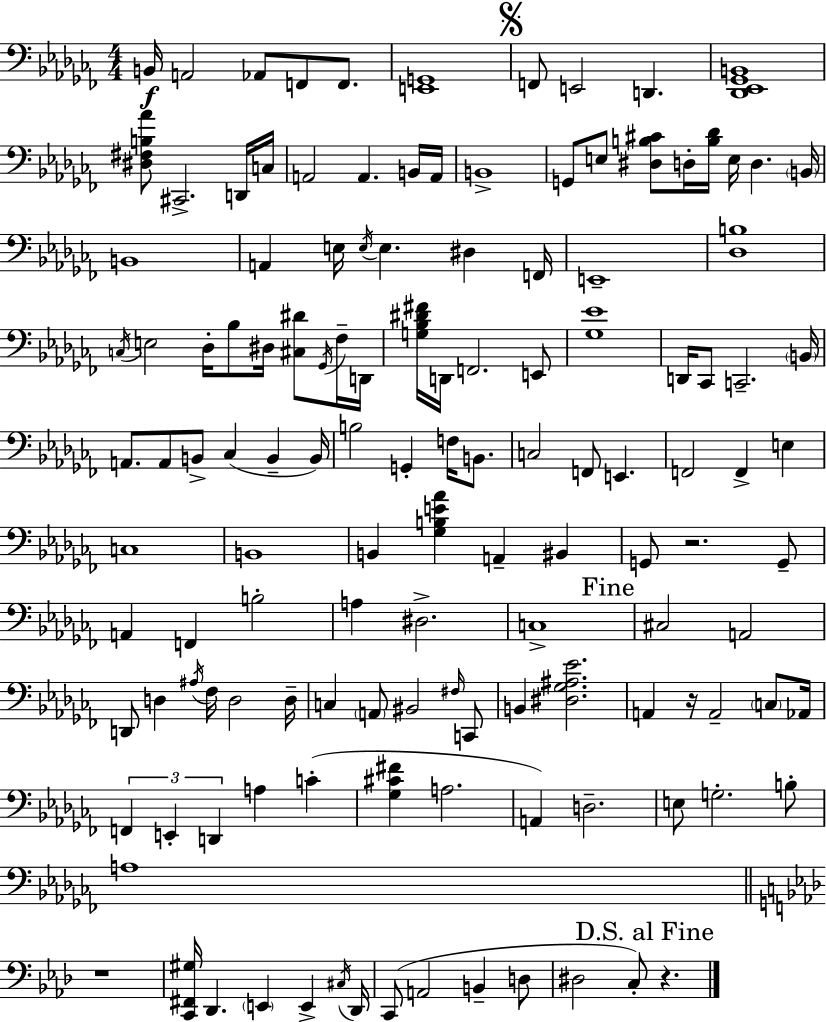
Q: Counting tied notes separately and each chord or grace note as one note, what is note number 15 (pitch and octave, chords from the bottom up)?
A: A2